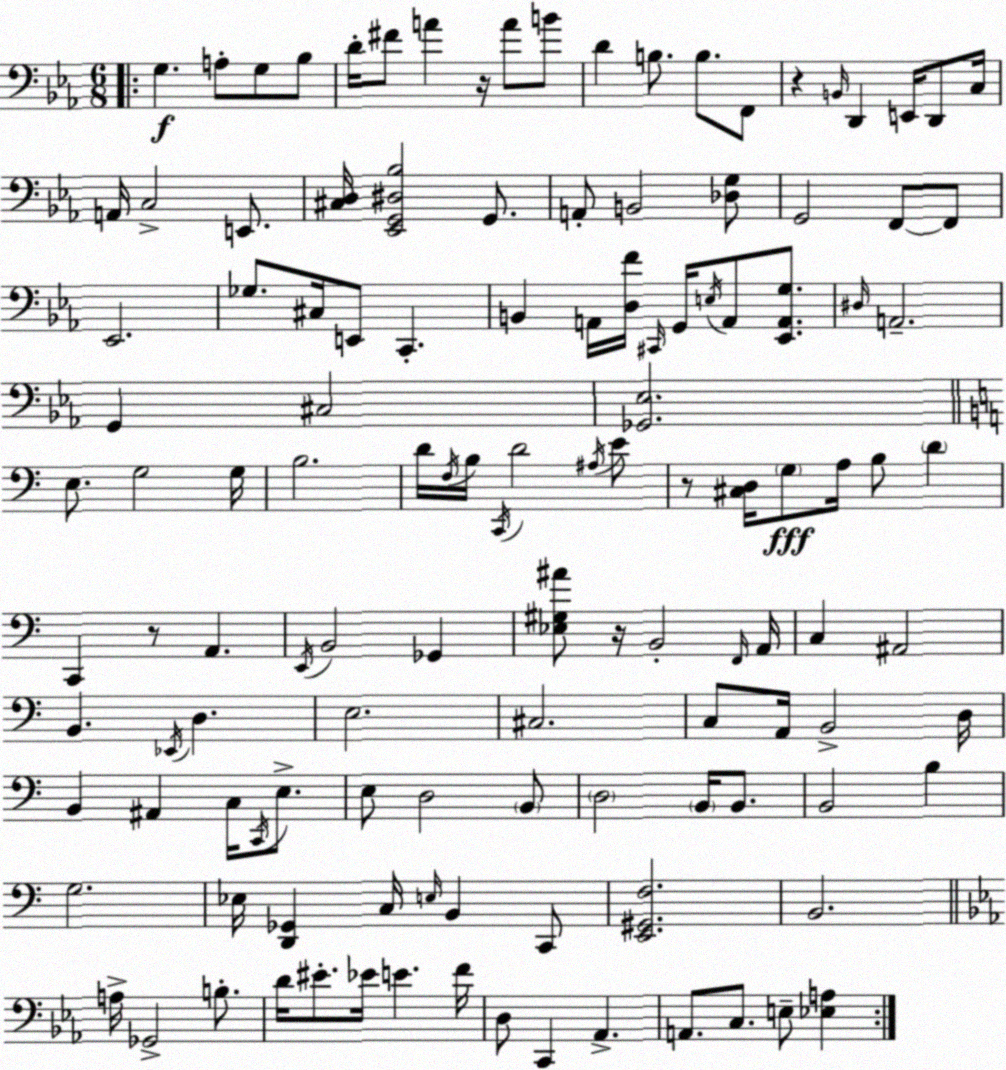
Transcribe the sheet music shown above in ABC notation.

X:1
T:
M:6/8
L:1/8
K:Eb clef=bass
|: !f!G,3 .=A, G, B, | .D/2 ^F =A2 z/2 =A =B | D2 =B,3/2 =B,3/2 F,, | z2 {=B,,/2} D,,2 =E,,/2 D,, C,/2 |
=A,,/2 !accent!C,4 =E,,3/2 | [^C,D,]/2 [E,,G,,^D,B,]4 G,,3/2 | .=A,, =B,,4 [_D,G,] | G,,4 F,,- F,, |
E,,6 | _G,3/2 ^C,/2 =E,, .=C,,3 | =B,,2 =A,,/2 [D,F]/2 {^C,,/2} G,,/2 {/=E,/2} =A,, [_E,,=A,,G,]3/2 | {^D,/2} !tenuto!=A,,6 |
G,,2 ^C,4 | [_G,,E,]6 ||
K:C clef=bass
E,3/2 G,4 G,/2 | B,6 | D/2 {/F,/2} B,/2 {/C,,/2} D4 {/^A,/2} E | z [^C,D,]/2 !fff!G, A,/2 B, D2 |
C,,2 z A,,3 | {/E,,/2} B,,4 _G,,2 | [_E,^G,^A] z/2 .B,,4 {F,,/2} =A,,/2 | C,2 ^A,,4 |
B,,3 {/_E,,/2} D,3 | E,6 | ^C,6 | C, A,,/2 !accent!B,,4 D,/2 |
B,,2 ^A,,2 C,/2 {/C,,/2} !accent!E,3/2 | E, D,4 B,, | D,4 B,,/2 B,,3/2 | B,,4 B,2 |
G,6 | _E,/2 [D,,_G,,]2 C,/2 {=E,/2} B,,2 C,, | [E,,^G,,F,]6 | B,,6 ||
K:Eb clef=bass
!accent!=A,/2 !accent!_G,,4 .=B,3/2 | D/2 .^E3/2 _E/2 =E3 F/2 | D, C,,2 !accent!A,,3 | =A,,3/2 C,3/2 !tenuto!=E, [_E,=A,]2 :|